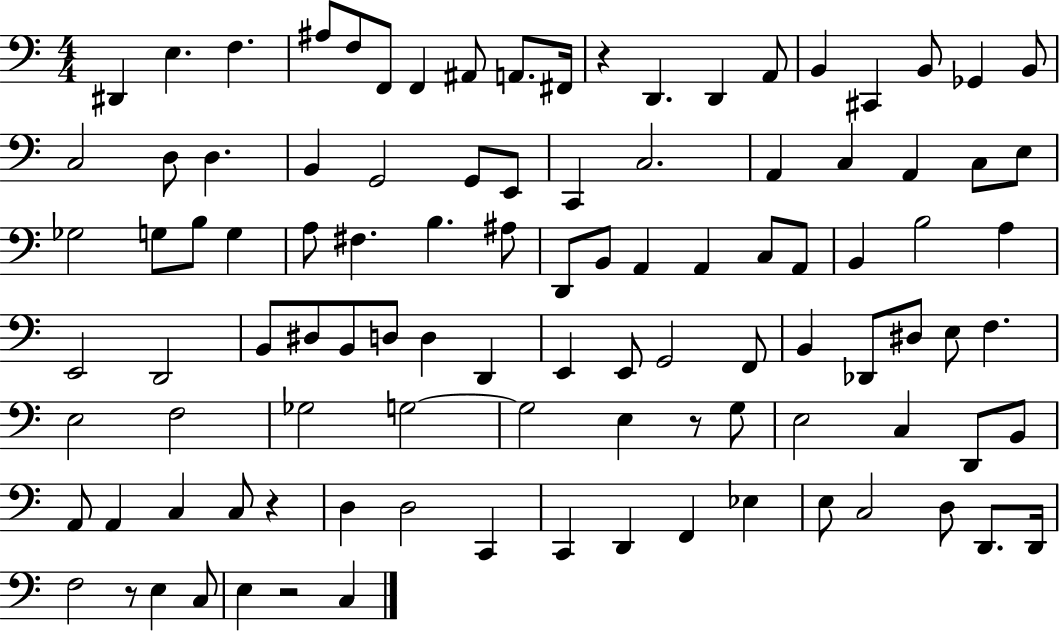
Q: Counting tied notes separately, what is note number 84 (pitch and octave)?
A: C2